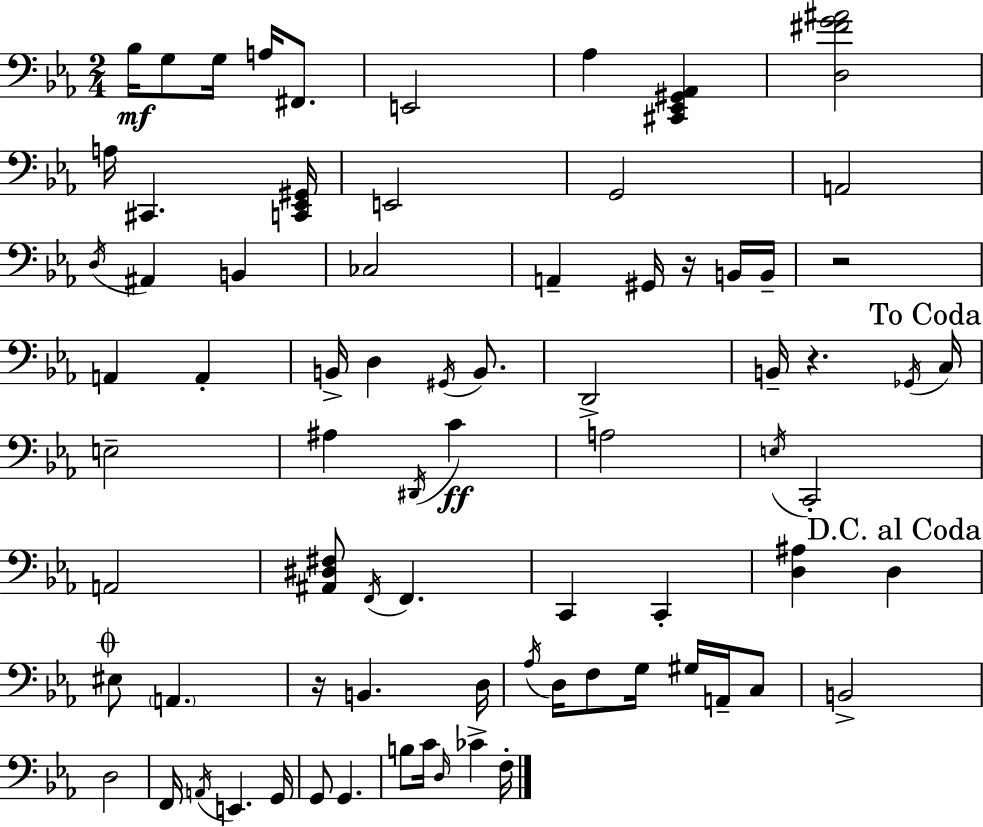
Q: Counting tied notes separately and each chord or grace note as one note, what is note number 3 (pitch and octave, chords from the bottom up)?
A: G3